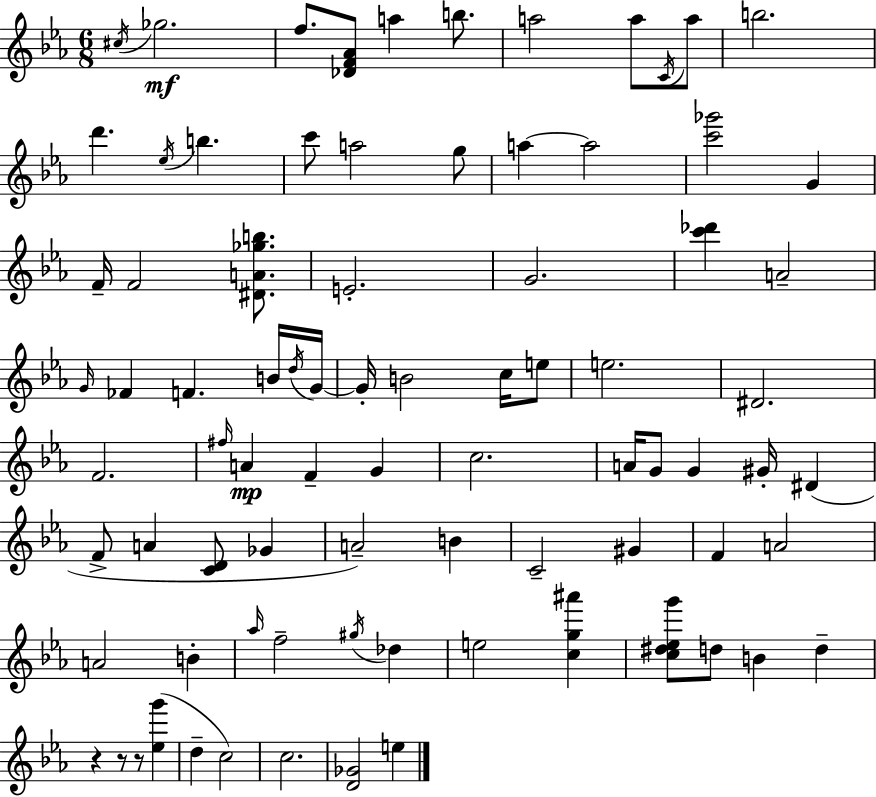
{
  \clef treble
  \numericTimeSignature
  \time 6/8
  \key c \minor
  \acciaccatura { cis''16 }\mf ges''2. | f''8. <des' f' aes'>8 a''4 b''8. | a''2 a''8 \acciaccatura { c'16 } a''8 | b''2. | \break d'''4. \acciaccatura { ees''16 } b''4. | c'''8 a''2 g''8 | a''4~ a''2 | <c''' ges'''>2 g'4 | \break f'16-- f'2 <dis' a' ges'' b''>8. | e'2.-. | g'2. | <c''' des'''>4 a'2-- | \break \grace { g'16 } fes'4 f'4. b'16 \acciaccatura { d''16 } g'16~ | g'16-. b'2 c''16 e''8 | e''2. | dis'2. | \break f'2. | \grace { fis''16 }\mp a'4 f'4-- g'4 | c''2. | a'16 g'8 g'4 gis'16-. dis'4( | \break f'8-> a'4 <c' d'>8 ges'4 | a'2--) b'4 | c'2-- gis'4 | f'4 a'2 | \break a'2 b'4-. | \grace { aes''16 } f''2-- \acciaccatura { gis''16 } des''4 | e''2 <c'' g'' ais'''>4 | <c'' dis'' ees'' g'''>8 d''8 b'4 d''4-- | \break r4 r8 r8 <ees'' g'''>4( | d''4-- c''2) | c''2. | <d' ges'>2 e''4 | \break \bar "|."
}